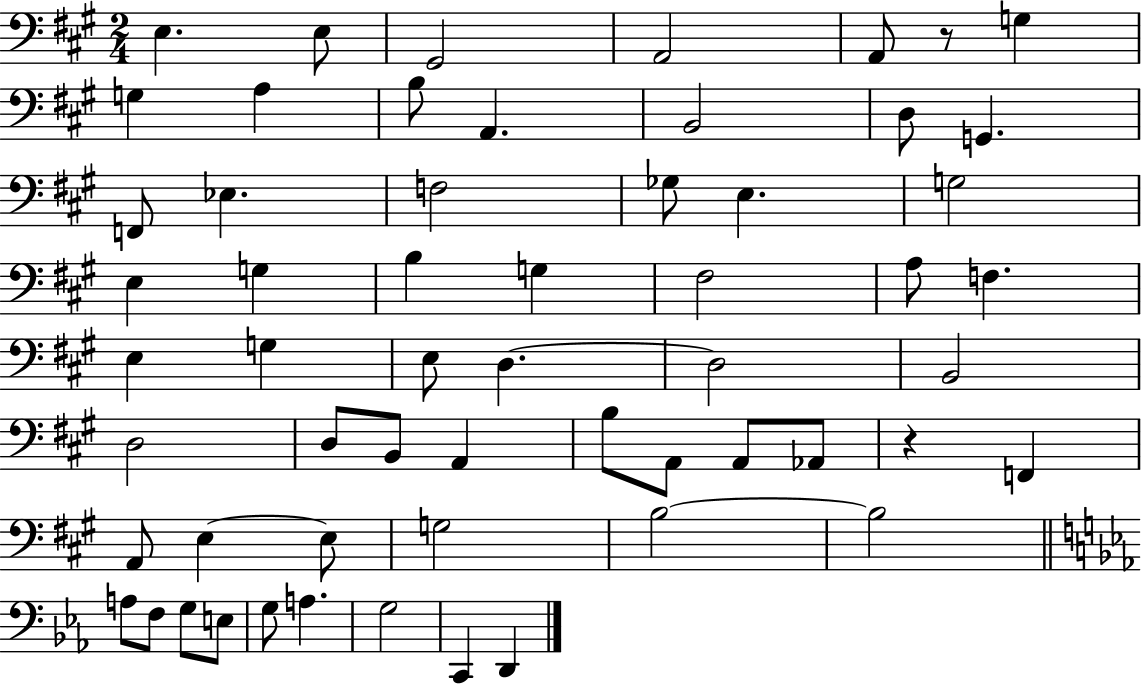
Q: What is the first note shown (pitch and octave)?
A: E3